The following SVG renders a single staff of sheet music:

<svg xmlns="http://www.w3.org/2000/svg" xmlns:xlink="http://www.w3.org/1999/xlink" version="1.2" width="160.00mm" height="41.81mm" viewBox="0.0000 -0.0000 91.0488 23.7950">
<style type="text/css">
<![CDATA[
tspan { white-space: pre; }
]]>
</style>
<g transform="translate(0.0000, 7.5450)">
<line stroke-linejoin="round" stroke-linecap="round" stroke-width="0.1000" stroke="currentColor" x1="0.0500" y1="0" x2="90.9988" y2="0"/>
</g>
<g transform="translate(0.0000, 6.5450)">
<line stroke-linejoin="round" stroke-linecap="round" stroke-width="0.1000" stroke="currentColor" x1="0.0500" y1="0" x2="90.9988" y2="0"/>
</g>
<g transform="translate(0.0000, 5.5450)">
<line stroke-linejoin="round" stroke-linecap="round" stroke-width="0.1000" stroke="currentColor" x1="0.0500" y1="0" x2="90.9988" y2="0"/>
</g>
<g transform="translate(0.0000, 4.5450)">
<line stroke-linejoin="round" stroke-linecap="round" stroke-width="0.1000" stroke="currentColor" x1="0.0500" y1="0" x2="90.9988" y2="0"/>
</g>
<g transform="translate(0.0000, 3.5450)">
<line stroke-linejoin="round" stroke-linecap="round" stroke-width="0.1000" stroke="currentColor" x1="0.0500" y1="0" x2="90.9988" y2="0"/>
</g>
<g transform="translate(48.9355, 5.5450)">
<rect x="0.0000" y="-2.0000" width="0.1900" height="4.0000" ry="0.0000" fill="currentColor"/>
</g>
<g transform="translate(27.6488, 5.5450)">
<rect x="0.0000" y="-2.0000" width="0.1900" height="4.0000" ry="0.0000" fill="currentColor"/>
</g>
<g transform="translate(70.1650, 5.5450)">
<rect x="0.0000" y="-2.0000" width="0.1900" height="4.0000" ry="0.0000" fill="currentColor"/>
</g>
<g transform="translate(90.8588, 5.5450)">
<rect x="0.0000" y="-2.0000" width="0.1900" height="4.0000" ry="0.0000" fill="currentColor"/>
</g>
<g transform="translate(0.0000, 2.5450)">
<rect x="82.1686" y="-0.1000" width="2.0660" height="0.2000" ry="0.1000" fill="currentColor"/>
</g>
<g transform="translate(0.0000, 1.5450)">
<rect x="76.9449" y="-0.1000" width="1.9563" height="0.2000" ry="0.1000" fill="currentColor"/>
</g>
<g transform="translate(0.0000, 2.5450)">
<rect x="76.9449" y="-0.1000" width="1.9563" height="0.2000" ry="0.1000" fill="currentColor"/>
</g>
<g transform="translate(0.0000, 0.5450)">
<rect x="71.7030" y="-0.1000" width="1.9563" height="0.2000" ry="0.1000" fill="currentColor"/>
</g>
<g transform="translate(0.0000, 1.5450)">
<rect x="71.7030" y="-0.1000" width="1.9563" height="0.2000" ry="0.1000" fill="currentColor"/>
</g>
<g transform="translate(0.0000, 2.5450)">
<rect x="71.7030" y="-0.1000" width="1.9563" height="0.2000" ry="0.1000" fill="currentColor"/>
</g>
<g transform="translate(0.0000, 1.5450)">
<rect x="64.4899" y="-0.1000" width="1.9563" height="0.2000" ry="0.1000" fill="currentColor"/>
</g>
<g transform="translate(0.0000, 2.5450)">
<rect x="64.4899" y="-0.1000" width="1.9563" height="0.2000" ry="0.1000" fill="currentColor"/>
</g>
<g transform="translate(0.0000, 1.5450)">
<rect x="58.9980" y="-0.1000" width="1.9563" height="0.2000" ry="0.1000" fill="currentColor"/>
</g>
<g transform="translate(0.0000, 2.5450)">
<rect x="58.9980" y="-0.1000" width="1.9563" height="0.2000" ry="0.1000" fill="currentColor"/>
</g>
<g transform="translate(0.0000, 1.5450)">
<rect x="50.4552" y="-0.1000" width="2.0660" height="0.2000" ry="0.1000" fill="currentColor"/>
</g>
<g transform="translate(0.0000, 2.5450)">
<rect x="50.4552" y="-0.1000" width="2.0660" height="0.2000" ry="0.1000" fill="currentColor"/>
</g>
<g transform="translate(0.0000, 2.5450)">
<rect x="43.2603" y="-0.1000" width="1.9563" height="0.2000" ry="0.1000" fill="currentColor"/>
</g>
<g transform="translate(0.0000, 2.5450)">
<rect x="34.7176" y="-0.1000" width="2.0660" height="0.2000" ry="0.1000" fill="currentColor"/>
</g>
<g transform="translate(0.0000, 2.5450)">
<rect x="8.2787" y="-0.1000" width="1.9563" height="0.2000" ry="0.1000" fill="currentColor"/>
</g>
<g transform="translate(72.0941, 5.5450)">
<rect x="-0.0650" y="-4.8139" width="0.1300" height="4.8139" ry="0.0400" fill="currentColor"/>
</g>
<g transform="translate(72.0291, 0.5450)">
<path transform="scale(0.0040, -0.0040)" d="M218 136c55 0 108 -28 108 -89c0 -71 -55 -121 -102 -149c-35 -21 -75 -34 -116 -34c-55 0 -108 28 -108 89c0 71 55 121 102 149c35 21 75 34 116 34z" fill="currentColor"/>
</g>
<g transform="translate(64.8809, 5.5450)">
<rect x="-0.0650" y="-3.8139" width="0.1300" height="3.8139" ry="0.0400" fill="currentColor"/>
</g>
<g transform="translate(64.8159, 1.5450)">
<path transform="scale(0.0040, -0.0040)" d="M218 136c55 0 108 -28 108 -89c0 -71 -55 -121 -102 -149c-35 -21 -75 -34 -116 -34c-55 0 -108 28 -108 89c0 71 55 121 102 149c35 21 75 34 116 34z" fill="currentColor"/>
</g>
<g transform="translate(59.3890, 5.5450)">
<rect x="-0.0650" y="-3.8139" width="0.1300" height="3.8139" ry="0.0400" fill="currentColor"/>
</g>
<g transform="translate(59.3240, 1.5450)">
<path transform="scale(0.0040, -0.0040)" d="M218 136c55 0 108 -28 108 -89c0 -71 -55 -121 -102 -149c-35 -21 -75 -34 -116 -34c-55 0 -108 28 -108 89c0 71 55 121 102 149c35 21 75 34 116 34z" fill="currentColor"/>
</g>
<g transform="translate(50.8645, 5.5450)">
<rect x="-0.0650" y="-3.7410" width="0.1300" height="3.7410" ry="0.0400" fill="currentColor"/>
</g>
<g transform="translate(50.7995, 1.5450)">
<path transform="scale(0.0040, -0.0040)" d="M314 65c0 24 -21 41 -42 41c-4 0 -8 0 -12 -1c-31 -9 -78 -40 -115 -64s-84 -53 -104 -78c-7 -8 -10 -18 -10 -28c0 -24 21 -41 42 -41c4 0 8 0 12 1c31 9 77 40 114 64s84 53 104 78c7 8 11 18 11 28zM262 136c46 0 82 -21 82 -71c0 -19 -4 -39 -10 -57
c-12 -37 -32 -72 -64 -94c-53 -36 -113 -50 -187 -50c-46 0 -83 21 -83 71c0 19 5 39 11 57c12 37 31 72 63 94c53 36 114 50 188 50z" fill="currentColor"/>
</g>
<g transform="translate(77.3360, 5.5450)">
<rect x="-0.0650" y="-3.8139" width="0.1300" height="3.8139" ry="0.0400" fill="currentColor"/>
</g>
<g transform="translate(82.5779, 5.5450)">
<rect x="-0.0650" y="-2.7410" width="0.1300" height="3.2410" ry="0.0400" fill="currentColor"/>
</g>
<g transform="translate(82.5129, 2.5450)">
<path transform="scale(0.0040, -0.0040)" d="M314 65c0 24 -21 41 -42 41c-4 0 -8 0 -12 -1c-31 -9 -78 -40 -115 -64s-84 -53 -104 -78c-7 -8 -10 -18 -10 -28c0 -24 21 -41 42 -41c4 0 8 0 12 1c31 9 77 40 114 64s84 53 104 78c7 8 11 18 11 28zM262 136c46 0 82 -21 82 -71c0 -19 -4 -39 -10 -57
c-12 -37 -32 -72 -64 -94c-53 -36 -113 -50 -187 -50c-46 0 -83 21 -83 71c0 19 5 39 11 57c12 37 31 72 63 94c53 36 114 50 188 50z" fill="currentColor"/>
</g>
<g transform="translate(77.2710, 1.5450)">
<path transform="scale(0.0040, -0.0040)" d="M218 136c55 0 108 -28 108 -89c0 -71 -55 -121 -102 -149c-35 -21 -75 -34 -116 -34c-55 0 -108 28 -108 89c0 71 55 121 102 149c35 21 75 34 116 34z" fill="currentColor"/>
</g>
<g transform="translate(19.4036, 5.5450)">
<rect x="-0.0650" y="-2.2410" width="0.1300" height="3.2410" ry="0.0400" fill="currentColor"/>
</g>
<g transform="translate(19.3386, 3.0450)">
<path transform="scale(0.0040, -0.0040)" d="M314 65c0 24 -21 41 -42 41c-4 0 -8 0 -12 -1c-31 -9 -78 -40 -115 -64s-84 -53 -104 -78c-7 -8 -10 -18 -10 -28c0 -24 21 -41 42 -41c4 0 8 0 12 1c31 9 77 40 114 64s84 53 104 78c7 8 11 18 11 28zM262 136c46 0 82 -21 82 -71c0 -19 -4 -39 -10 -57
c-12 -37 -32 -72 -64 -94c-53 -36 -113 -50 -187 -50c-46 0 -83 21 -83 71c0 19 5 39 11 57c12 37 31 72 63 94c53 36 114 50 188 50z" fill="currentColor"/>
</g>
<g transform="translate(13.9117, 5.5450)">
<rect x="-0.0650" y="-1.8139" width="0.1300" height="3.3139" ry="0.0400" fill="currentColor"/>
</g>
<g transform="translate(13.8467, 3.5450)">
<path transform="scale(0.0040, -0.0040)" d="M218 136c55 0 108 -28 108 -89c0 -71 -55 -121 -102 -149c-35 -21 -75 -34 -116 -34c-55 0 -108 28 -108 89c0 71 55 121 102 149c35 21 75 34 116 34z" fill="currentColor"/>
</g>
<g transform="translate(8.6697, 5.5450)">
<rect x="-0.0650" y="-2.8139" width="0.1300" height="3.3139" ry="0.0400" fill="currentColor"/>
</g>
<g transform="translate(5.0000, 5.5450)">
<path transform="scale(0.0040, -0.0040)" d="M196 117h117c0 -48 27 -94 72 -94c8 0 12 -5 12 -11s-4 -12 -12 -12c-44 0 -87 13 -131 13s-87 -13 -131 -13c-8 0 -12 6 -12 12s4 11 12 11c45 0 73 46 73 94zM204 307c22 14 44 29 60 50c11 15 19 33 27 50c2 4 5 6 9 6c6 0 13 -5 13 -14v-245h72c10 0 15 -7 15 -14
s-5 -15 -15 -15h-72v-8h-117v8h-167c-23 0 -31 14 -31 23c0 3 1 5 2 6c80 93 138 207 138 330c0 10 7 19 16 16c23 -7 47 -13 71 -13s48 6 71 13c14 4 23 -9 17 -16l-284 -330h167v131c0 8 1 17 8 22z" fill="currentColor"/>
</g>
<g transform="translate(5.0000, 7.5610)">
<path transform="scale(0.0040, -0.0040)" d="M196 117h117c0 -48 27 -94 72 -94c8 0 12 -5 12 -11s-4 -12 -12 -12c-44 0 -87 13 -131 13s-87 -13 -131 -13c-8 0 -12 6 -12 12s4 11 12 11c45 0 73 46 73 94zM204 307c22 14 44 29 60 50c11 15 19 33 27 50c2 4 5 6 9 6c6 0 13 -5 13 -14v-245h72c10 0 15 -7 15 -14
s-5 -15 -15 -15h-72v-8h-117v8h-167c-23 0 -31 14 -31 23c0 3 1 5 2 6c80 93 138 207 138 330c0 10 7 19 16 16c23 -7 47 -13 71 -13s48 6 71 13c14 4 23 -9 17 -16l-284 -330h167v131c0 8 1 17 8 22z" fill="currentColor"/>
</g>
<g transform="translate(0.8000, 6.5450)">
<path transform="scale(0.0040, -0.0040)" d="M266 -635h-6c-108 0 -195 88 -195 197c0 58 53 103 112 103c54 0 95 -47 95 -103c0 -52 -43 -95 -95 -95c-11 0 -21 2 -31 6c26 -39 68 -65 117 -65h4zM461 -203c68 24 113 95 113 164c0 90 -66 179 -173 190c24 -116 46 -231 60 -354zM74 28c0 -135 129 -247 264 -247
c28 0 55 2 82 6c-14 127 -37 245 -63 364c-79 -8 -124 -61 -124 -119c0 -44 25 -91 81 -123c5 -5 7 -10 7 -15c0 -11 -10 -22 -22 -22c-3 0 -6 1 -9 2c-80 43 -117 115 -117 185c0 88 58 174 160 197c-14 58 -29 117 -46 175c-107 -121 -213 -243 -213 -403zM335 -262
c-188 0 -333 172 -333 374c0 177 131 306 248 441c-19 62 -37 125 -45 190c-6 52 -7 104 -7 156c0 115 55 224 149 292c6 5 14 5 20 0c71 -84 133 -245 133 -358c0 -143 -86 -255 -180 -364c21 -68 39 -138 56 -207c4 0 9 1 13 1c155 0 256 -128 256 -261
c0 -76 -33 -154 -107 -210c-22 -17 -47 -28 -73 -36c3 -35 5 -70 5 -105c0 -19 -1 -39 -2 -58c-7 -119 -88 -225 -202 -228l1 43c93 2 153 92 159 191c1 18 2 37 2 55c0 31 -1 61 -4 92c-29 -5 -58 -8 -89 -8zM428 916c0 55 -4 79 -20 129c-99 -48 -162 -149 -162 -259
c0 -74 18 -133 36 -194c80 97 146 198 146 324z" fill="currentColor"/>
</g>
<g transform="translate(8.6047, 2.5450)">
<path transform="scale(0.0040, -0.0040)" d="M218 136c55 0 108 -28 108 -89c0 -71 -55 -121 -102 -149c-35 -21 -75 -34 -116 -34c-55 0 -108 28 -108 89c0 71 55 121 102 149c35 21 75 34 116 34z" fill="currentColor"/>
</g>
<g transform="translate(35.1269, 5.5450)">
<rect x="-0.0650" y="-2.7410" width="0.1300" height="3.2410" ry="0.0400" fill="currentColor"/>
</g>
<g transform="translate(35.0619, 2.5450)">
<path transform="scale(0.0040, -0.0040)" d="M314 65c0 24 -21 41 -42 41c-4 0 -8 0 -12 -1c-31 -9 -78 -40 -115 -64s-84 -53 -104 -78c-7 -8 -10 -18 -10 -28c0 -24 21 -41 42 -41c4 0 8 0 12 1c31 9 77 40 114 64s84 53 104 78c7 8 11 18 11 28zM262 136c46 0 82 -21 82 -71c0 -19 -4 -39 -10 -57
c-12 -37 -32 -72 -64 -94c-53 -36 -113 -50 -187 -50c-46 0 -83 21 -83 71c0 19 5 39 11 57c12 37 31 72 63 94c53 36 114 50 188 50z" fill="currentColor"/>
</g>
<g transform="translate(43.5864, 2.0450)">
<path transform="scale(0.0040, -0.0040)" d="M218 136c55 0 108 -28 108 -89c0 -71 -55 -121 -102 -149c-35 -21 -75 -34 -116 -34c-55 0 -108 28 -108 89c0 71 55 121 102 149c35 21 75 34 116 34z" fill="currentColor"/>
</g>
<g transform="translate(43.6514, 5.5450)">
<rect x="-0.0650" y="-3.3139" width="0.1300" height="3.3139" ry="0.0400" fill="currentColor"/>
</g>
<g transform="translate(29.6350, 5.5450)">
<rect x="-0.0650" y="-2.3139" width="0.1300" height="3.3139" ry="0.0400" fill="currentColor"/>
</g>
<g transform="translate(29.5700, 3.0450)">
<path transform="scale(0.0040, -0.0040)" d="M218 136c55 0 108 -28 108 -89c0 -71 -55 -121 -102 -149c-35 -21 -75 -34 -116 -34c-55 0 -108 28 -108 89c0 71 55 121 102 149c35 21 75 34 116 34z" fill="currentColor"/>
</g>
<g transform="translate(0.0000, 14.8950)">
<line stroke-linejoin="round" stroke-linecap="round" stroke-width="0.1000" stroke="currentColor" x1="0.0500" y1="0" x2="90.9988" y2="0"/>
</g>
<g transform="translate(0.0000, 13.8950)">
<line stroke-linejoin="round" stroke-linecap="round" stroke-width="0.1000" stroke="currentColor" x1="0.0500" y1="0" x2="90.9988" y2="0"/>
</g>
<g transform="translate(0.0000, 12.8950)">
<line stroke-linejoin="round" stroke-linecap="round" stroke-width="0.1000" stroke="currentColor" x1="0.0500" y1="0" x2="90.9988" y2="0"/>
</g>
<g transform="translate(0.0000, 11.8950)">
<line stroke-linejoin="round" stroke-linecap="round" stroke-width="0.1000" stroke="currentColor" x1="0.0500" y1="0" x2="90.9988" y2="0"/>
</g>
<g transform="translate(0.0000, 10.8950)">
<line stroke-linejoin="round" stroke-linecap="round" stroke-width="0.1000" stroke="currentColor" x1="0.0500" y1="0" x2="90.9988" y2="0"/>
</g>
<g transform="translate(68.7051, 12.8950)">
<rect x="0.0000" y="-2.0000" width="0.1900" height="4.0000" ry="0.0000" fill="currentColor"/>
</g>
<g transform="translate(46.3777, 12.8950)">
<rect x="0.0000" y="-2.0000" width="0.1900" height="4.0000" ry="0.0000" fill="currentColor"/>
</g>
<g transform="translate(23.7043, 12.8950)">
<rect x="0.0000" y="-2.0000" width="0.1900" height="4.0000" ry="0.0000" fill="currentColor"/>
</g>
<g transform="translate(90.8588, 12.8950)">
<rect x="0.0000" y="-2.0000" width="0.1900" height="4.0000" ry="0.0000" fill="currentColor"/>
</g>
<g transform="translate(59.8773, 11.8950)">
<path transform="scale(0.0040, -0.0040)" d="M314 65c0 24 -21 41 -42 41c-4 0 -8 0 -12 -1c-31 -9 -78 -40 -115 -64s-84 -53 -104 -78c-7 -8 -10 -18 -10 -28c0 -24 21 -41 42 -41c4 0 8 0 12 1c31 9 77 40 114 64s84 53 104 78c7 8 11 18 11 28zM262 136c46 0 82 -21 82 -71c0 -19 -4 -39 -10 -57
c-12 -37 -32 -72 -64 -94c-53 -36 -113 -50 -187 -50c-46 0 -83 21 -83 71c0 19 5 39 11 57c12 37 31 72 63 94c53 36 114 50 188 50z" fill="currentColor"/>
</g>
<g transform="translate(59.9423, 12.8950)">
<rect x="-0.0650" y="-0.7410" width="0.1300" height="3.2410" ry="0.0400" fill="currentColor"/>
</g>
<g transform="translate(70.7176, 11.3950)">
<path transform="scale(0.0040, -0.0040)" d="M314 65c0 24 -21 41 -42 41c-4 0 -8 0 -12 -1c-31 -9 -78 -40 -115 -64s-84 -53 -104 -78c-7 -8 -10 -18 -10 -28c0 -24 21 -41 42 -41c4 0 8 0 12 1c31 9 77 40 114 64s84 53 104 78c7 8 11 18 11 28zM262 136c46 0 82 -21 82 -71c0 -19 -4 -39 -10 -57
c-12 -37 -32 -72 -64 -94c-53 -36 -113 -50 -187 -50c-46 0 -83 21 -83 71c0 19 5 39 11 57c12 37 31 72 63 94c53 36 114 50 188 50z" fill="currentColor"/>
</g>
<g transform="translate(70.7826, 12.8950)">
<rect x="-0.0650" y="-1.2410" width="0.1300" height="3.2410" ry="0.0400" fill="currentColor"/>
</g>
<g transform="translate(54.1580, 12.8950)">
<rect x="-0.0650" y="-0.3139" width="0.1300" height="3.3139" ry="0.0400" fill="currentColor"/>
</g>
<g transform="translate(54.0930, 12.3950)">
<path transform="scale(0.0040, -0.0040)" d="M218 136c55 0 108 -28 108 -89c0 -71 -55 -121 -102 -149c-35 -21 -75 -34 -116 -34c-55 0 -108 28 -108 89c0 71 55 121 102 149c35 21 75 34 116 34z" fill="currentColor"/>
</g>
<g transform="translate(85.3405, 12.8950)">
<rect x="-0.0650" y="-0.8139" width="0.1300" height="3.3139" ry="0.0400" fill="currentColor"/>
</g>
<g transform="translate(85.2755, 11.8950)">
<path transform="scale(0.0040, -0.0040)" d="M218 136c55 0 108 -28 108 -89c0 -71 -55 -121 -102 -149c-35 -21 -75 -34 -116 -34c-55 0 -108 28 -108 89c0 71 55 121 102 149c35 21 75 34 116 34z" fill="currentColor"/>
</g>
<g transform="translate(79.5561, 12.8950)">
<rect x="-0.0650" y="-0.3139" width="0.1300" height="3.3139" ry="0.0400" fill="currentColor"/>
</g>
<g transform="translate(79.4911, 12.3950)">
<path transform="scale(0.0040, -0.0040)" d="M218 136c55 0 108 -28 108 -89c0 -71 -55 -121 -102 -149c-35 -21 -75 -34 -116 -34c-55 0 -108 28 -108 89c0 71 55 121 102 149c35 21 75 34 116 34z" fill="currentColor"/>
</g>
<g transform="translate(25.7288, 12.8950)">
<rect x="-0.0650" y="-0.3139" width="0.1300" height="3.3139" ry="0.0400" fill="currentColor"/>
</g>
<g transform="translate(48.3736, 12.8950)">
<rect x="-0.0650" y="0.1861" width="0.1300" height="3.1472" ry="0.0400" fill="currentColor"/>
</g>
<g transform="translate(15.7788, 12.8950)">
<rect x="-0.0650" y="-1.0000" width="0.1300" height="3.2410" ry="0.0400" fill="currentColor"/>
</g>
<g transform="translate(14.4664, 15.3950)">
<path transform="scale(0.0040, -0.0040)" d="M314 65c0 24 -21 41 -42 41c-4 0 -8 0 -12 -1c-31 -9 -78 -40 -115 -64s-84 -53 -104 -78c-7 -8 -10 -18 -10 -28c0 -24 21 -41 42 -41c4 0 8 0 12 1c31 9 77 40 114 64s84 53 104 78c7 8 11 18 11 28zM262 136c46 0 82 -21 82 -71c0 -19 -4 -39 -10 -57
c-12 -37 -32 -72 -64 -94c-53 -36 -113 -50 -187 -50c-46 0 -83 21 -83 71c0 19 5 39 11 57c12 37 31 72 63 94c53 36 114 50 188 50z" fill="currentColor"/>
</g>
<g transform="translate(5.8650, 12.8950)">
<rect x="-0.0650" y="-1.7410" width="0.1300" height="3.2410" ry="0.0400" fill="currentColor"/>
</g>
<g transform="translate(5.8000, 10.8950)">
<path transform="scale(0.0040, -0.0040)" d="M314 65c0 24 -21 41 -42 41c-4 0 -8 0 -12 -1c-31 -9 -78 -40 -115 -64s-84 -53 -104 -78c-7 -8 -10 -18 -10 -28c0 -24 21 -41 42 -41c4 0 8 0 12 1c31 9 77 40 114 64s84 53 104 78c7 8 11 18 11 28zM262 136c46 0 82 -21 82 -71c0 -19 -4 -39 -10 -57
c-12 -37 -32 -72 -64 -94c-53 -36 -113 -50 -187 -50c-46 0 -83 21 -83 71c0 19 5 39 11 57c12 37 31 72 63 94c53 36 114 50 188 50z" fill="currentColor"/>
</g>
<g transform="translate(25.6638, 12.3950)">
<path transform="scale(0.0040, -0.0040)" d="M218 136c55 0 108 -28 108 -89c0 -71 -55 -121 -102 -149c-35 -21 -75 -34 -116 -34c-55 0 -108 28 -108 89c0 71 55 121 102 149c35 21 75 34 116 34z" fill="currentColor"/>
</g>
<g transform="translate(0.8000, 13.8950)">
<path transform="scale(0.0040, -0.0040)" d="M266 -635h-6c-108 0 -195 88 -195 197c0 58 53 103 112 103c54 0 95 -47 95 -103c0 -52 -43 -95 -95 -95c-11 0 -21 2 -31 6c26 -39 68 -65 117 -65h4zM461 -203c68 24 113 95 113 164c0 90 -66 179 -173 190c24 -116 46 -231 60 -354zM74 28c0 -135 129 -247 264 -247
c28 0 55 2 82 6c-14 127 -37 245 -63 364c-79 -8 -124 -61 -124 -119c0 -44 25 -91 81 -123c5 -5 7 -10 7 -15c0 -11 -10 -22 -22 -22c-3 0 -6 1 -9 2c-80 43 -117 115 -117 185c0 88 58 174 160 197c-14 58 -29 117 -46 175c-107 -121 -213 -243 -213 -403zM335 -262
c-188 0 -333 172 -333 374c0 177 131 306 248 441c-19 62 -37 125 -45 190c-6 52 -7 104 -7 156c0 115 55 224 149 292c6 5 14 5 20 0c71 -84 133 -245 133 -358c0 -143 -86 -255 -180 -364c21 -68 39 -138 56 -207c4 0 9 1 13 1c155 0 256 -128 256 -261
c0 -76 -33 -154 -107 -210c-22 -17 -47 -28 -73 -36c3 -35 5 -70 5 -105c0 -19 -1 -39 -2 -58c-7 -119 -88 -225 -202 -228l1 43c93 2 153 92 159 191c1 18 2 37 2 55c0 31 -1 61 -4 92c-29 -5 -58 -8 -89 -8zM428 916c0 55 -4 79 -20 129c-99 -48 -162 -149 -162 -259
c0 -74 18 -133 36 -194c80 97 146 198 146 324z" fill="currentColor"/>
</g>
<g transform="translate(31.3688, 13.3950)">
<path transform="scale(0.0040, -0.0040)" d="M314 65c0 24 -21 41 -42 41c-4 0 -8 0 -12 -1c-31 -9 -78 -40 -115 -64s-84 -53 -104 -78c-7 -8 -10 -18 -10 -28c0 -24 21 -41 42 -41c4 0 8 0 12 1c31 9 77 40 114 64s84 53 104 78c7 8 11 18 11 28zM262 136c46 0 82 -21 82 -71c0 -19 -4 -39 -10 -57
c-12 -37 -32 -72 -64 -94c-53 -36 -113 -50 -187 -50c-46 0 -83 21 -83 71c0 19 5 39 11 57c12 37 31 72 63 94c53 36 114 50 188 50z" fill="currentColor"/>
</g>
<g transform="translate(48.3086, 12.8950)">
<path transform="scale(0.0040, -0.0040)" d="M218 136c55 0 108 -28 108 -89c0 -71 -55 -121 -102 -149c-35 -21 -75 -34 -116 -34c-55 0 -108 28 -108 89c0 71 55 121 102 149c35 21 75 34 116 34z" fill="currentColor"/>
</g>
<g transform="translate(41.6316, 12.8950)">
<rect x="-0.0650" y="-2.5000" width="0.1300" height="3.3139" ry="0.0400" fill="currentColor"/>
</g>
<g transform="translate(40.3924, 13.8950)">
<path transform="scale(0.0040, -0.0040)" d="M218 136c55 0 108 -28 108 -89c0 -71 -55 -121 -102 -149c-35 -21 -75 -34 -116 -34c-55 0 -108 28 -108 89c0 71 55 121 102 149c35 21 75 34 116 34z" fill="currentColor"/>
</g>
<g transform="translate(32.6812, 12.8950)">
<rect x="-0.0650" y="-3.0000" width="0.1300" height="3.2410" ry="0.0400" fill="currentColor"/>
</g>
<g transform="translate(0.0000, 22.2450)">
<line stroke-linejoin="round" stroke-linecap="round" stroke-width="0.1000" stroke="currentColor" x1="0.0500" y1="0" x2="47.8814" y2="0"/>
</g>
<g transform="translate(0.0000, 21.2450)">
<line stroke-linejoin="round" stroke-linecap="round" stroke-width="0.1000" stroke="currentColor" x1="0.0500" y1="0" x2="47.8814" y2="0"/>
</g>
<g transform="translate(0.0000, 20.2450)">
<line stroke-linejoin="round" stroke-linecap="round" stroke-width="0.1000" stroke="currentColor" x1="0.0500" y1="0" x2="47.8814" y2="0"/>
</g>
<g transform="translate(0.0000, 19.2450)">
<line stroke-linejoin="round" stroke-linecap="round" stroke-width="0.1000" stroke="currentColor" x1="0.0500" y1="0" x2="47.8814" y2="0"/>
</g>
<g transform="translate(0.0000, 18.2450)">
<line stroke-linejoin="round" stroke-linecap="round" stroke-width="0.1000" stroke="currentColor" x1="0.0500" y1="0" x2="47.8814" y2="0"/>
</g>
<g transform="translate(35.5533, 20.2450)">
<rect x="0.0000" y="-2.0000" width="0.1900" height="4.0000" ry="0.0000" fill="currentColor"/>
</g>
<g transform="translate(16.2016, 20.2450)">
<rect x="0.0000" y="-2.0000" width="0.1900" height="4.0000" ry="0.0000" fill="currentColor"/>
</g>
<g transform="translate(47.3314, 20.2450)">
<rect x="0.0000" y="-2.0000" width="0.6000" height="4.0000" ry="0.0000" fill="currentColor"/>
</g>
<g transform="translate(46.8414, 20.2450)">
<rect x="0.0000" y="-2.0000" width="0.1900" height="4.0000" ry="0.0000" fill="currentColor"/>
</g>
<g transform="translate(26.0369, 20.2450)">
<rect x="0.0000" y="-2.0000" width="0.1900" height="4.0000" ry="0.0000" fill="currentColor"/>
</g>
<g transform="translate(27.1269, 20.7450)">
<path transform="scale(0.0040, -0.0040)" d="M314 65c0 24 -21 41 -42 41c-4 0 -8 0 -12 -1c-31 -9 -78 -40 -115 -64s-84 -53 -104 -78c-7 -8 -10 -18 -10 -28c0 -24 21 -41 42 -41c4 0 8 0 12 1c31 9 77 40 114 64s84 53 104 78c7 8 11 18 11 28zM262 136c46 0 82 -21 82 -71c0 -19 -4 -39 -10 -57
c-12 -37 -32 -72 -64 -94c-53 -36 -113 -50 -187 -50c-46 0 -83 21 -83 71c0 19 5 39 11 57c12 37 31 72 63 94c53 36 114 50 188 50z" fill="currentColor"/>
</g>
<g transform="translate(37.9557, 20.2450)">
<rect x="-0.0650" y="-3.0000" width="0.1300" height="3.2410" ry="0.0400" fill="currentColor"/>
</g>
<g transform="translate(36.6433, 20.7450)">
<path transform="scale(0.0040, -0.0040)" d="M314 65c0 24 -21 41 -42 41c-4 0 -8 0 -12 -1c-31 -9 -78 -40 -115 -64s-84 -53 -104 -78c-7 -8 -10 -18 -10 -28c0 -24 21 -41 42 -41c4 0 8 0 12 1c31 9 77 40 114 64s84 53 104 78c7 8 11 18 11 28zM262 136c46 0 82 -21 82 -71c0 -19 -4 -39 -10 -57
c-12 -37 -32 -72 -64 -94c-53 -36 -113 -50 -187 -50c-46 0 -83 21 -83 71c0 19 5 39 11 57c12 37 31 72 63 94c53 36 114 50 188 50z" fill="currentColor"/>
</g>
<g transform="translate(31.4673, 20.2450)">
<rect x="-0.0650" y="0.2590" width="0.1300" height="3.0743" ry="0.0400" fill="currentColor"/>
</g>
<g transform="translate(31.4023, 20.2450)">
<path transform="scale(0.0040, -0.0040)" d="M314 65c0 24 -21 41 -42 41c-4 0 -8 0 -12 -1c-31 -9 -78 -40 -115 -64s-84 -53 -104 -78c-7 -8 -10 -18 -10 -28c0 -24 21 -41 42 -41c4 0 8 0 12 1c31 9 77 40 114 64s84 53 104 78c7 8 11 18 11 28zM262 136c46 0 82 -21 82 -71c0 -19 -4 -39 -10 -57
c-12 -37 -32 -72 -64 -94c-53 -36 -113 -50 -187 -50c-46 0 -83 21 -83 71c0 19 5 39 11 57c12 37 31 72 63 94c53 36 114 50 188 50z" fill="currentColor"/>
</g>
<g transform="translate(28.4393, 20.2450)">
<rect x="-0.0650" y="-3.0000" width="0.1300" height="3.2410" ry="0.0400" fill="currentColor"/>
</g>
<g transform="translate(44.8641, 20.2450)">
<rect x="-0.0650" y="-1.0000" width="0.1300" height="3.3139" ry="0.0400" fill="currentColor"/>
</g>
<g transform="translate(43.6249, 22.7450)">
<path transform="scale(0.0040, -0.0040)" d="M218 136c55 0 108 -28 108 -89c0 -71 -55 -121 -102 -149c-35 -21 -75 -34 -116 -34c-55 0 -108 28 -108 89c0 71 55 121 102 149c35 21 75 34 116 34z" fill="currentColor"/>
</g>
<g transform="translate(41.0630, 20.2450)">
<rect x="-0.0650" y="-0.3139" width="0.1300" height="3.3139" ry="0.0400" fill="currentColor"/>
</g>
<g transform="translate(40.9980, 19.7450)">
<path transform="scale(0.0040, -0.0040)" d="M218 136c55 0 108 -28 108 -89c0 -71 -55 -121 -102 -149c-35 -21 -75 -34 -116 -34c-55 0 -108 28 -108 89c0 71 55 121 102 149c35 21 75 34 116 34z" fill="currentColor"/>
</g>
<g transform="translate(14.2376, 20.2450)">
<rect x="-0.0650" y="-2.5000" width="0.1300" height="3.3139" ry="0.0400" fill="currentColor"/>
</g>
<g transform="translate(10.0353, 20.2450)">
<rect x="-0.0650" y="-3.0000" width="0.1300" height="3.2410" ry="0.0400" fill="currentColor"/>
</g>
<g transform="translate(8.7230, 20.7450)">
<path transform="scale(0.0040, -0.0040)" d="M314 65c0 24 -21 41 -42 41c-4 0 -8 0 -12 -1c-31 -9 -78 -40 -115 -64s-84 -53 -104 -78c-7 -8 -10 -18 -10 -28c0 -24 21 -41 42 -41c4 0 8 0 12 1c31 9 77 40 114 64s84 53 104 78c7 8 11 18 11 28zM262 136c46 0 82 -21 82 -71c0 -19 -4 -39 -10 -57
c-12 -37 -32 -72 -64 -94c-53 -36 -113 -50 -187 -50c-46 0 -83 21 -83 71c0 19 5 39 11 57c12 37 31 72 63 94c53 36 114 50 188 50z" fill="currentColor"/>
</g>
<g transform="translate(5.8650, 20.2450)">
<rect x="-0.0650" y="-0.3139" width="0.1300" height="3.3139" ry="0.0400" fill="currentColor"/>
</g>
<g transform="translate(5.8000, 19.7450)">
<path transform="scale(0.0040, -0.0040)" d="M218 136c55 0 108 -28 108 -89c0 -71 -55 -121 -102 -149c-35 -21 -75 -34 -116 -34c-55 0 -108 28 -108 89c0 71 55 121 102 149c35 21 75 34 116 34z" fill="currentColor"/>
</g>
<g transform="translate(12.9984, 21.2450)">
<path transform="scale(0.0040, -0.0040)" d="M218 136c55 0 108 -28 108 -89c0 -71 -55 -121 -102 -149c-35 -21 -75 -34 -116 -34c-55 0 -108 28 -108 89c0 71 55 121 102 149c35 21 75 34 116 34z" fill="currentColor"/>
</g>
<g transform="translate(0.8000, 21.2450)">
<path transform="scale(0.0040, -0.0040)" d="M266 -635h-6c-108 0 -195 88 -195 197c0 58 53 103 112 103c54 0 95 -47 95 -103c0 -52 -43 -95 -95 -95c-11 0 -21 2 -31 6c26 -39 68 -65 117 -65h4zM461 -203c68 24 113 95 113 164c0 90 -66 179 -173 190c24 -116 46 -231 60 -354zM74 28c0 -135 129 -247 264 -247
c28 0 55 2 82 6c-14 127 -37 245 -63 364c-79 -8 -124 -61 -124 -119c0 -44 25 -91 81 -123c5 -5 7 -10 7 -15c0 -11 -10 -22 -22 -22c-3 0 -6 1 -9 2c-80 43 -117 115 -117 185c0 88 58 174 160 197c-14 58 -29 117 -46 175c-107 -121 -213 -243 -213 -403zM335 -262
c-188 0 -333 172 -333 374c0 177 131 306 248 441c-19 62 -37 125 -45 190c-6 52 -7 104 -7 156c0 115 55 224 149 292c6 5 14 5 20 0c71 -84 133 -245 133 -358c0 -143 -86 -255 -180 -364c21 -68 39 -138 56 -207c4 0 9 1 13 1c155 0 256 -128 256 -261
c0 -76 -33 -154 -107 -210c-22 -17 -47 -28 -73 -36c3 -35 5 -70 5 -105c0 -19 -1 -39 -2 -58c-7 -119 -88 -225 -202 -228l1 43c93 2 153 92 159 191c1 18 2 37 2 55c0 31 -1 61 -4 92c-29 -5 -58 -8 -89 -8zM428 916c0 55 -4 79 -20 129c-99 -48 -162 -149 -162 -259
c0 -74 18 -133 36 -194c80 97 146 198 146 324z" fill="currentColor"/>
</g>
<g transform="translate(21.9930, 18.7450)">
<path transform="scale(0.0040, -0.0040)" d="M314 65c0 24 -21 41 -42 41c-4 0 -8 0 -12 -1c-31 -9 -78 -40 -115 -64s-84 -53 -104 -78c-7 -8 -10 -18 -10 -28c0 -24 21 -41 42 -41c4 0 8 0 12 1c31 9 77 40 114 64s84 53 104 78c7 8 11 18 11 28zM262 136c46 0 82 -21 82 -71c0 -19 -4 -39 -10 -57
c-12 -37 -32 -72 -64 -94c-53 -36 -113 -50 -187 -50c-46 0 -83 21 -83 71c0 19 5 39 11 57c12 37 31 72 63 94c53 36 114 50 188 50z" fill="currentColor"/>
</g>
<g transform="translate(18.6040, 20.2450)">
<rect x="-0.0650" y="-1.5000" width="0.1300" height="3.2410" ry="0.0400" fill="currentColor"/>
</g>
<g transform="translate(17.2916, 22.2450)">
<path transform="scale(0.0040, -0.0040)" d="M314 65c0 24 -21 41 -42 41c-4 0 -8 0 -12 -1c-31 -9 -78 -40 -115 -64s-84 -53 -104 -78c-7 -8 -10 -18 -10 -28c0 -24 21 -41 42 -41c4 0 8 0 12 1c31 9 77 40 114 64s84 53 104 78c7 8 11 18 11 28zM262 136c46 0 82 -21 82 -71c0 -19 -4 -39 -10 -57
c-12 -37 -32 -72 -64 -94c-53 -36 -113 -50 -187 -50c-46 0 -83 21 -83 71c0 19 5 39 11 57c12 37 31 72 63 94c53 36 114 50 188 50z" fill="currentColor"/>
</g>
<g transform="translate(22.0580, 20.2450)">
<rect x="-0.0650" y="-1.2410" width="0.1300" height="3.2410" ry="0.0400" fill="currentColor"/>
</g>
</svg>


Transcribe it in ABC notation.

X:1
T:
M:4/4
L:1/8
K:C
a2 f2 g4 | g2 a4 b2 | c'4 c'2 c'2 | e'2 c'2 a4 |
f4 D4 | c2 A4 G2 | B2 c2 d4 | e4 c2 d2 |
c2 A4 G2 | E4 e4 | A4 B4 | A4 c2 D2 |]